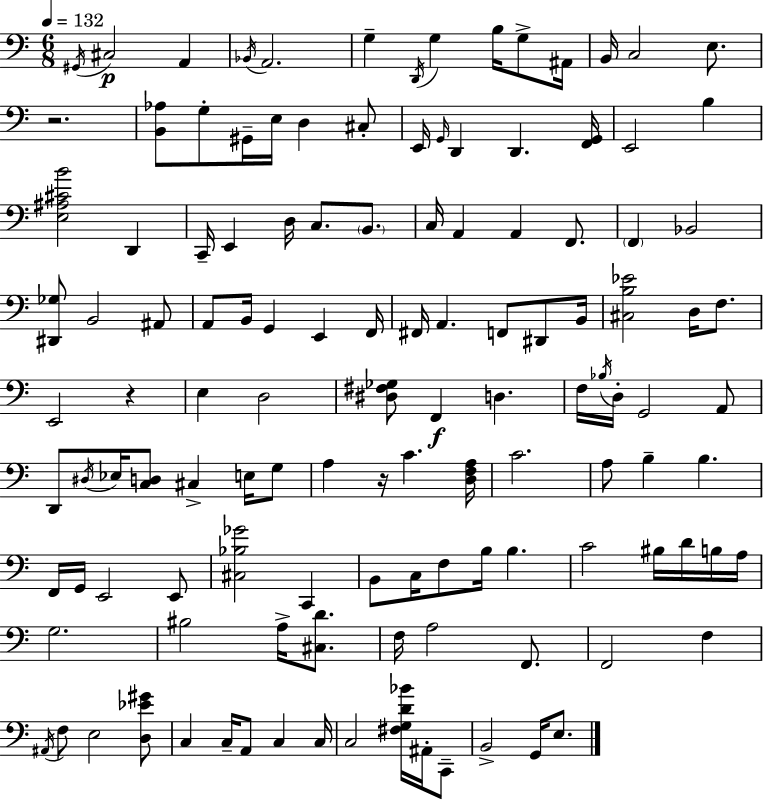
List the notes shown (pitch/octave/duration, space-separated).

{G#2/s} C#3/h A2/q {Bb2/s} A2/h. G3/q {D2/s} G3/q B3/s G3/e A#2/s B2/s C3/h E3/e. R/h. [B2,Ab3]/e G3/e G#2/s E3/s D3/q C#3/e E2/s {G2/s} D2/q D2/q. [F2,G2]/s E2/h B3/q [E3,A#3,C#4,B4]/h D2/q C2/s E2/q D3/s C3/e. B2/e. C3/s A2/q A2/q F2/e. F2/q Bb2/h [D#2,Gb3]/e B2/h A#2/e A2/e B2/s G2/q E2/q F2/s F#2/s A2/q. F2/e D#2/e B2/s [C#3,B3,Eb4]/h D3/s F3/e. E2/h R/q E3/q D3/h [D#3,F#3,Gb3]/e F2/q D3/q. F3/s {Bb3/s} D3/s G2/h A2/e D2/e {D#3/s} Eb3/s [C3,D3]/e C#3/q E3/s G3/e A3/q R/s C4/q. [D3,F3,A3]/s C4/h. A3/e B3/q B3/q. F2/s G2/s E2/h E2/e [C#3,Bb3,Gb4]/h C2/q B2/e C3/s F3/e B3/s B3/q. C4/h B#3/s D4/s B3/s A3/s G3/h. B#3/h A3/s [C#3,D4]/e. F3/s A3/h F2/e. F2/h F3/q {A#2/s} F3/e E3/h [D3,Eb4,G#4]/e C3/q C3/s A2/e C3/q C3/s C3/h [F#3,G3,D4,Bb4]/s A#2/s C2/e B2/h G2/s E3/e.